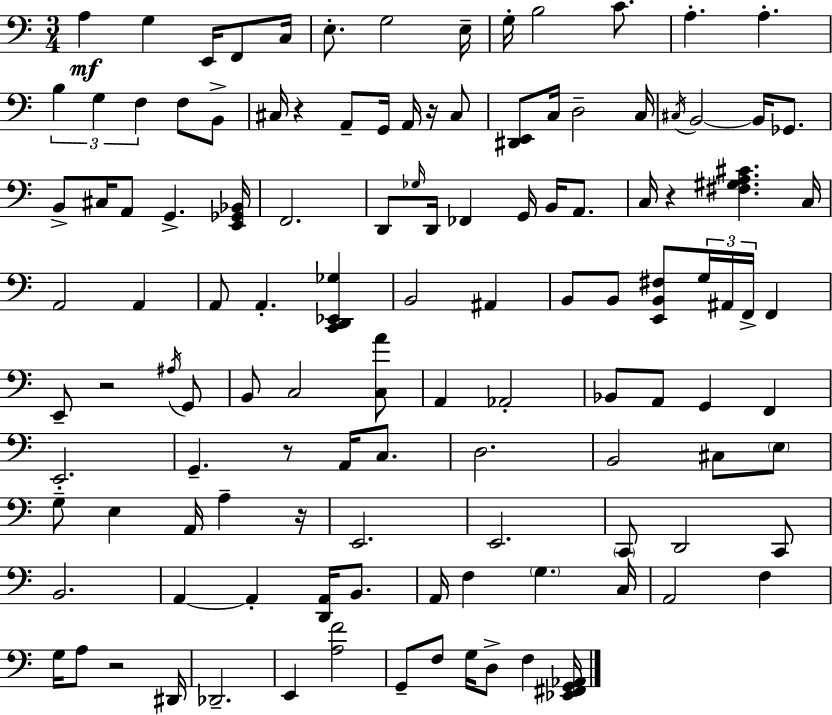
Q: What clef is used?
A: bass